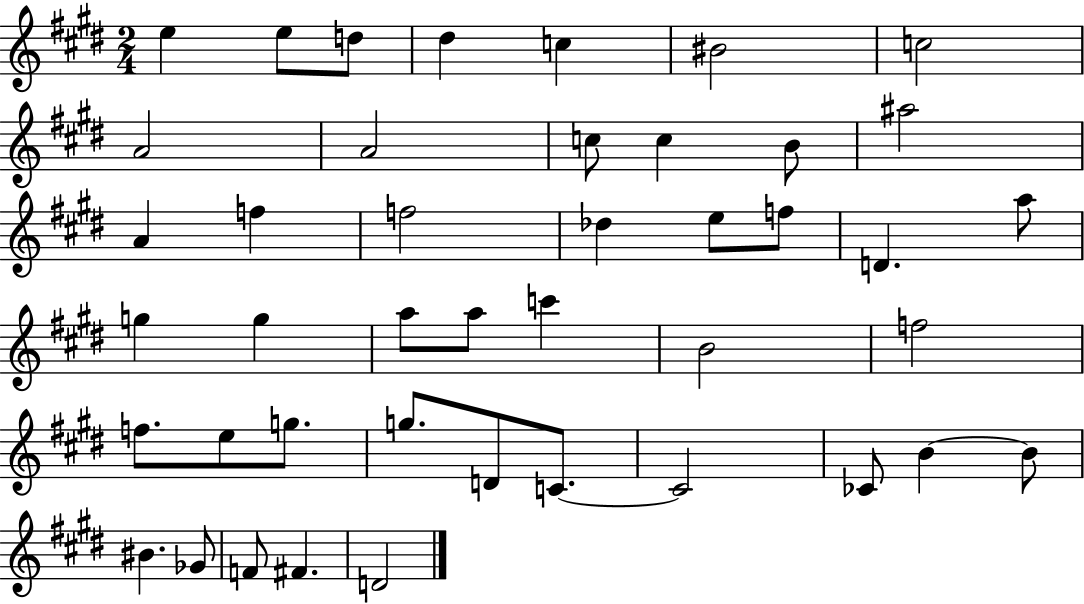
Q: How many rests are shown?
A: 0